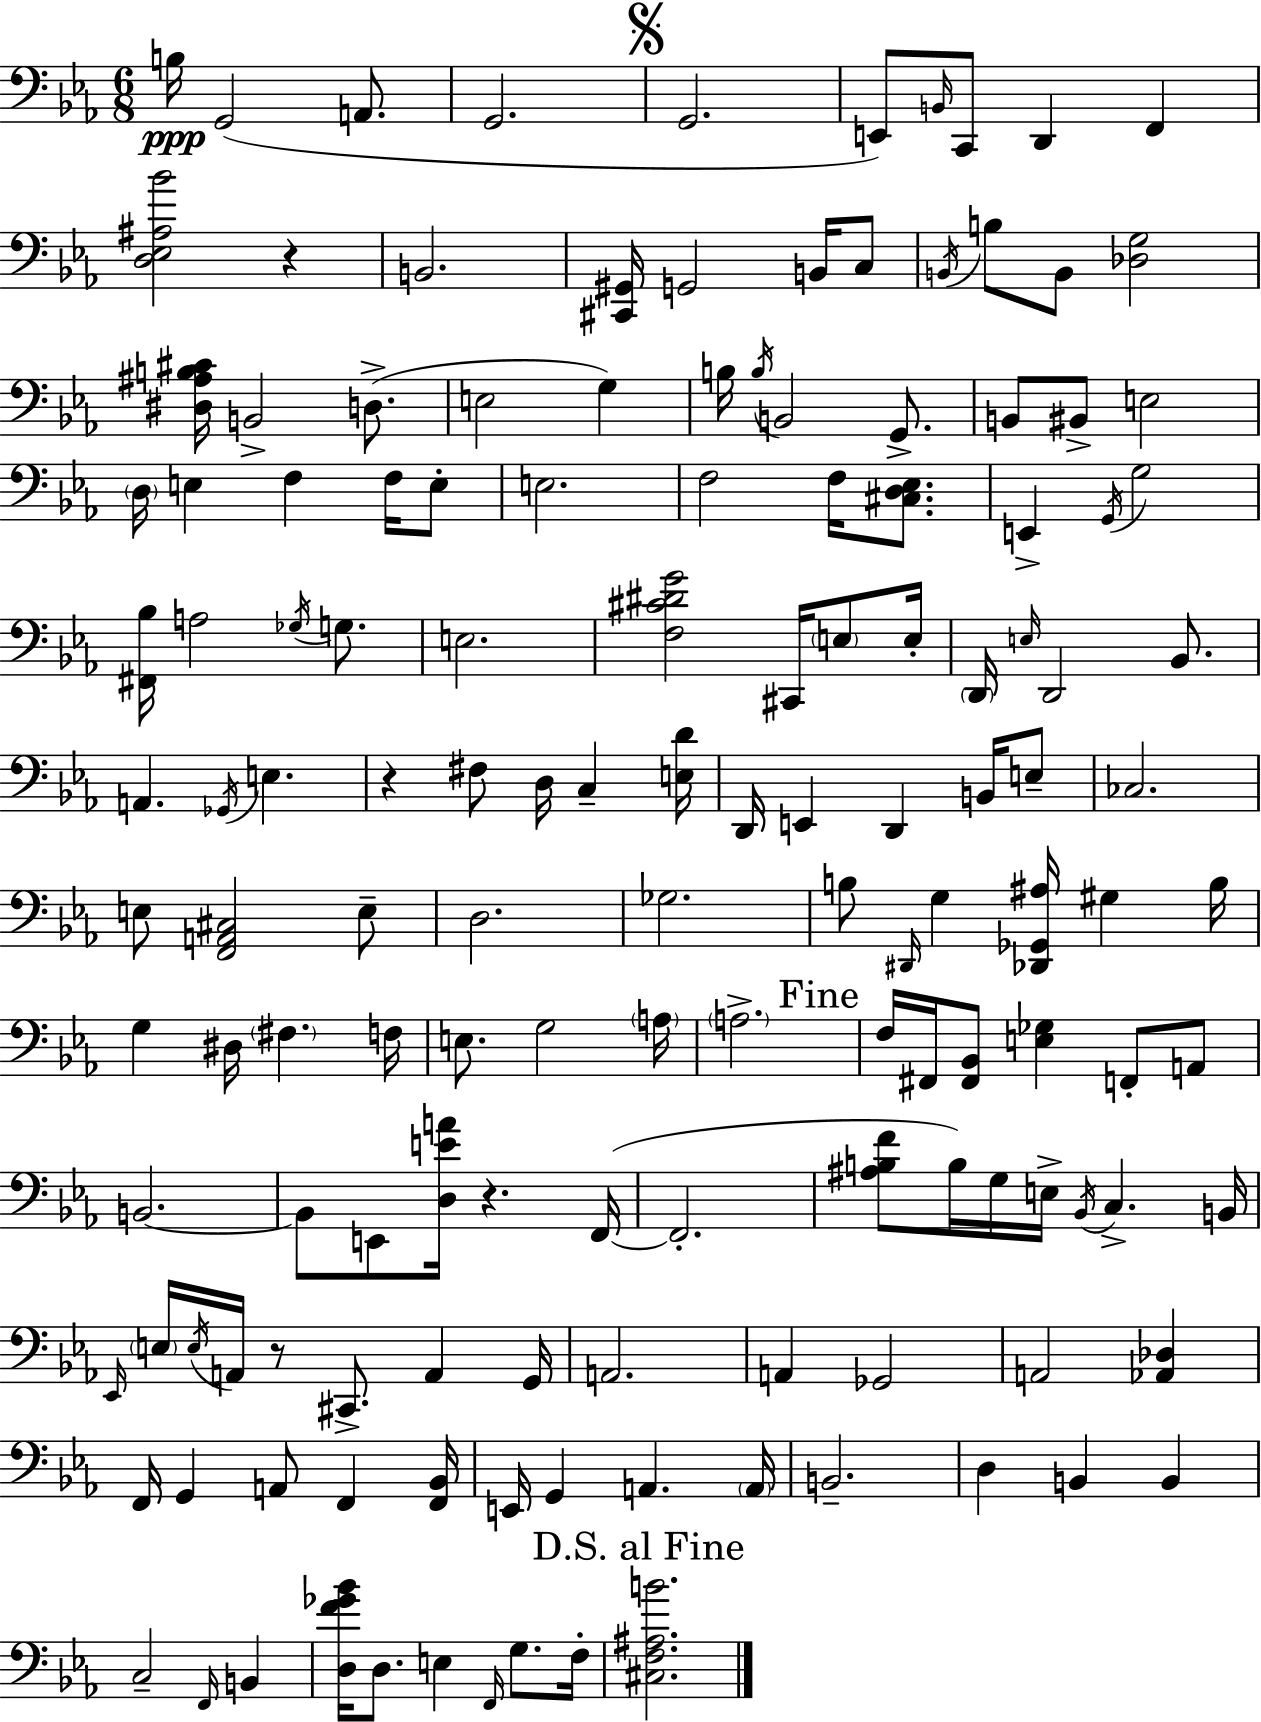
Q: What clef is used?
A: bass